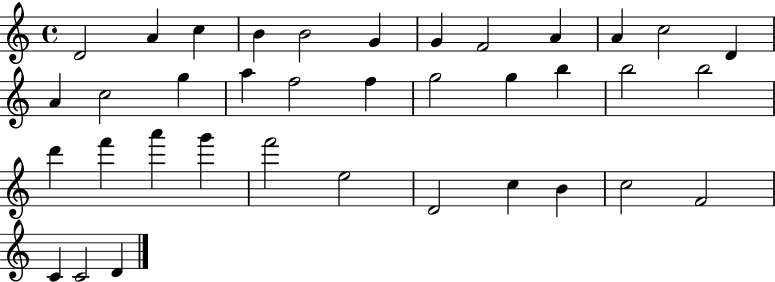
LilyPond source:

{
  \clef treble
  \time 4/4
  \defaultTimeSignature
  \key c \major
  d'2 a'4 c''4 | b'4 b'2 g'4 | g'4 f'2 a'4 | a'4 c''2 d'4 | \break a'4 c''2 g''4 | a''4 f''2 f''4 | g''2 g''4 b''4 | b''2 b''2 | \break d'''4 f'''4 a'''4 g'''4 | f'''2 e''2 | d'2 c''4 b'4 | c''2 f'2 | \break c'4 c'2 d'4 | \bar "|."
}